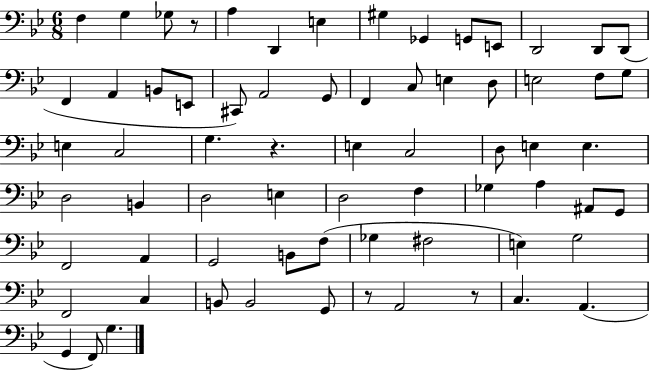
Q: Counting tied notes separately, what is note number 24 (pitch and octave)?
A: D3